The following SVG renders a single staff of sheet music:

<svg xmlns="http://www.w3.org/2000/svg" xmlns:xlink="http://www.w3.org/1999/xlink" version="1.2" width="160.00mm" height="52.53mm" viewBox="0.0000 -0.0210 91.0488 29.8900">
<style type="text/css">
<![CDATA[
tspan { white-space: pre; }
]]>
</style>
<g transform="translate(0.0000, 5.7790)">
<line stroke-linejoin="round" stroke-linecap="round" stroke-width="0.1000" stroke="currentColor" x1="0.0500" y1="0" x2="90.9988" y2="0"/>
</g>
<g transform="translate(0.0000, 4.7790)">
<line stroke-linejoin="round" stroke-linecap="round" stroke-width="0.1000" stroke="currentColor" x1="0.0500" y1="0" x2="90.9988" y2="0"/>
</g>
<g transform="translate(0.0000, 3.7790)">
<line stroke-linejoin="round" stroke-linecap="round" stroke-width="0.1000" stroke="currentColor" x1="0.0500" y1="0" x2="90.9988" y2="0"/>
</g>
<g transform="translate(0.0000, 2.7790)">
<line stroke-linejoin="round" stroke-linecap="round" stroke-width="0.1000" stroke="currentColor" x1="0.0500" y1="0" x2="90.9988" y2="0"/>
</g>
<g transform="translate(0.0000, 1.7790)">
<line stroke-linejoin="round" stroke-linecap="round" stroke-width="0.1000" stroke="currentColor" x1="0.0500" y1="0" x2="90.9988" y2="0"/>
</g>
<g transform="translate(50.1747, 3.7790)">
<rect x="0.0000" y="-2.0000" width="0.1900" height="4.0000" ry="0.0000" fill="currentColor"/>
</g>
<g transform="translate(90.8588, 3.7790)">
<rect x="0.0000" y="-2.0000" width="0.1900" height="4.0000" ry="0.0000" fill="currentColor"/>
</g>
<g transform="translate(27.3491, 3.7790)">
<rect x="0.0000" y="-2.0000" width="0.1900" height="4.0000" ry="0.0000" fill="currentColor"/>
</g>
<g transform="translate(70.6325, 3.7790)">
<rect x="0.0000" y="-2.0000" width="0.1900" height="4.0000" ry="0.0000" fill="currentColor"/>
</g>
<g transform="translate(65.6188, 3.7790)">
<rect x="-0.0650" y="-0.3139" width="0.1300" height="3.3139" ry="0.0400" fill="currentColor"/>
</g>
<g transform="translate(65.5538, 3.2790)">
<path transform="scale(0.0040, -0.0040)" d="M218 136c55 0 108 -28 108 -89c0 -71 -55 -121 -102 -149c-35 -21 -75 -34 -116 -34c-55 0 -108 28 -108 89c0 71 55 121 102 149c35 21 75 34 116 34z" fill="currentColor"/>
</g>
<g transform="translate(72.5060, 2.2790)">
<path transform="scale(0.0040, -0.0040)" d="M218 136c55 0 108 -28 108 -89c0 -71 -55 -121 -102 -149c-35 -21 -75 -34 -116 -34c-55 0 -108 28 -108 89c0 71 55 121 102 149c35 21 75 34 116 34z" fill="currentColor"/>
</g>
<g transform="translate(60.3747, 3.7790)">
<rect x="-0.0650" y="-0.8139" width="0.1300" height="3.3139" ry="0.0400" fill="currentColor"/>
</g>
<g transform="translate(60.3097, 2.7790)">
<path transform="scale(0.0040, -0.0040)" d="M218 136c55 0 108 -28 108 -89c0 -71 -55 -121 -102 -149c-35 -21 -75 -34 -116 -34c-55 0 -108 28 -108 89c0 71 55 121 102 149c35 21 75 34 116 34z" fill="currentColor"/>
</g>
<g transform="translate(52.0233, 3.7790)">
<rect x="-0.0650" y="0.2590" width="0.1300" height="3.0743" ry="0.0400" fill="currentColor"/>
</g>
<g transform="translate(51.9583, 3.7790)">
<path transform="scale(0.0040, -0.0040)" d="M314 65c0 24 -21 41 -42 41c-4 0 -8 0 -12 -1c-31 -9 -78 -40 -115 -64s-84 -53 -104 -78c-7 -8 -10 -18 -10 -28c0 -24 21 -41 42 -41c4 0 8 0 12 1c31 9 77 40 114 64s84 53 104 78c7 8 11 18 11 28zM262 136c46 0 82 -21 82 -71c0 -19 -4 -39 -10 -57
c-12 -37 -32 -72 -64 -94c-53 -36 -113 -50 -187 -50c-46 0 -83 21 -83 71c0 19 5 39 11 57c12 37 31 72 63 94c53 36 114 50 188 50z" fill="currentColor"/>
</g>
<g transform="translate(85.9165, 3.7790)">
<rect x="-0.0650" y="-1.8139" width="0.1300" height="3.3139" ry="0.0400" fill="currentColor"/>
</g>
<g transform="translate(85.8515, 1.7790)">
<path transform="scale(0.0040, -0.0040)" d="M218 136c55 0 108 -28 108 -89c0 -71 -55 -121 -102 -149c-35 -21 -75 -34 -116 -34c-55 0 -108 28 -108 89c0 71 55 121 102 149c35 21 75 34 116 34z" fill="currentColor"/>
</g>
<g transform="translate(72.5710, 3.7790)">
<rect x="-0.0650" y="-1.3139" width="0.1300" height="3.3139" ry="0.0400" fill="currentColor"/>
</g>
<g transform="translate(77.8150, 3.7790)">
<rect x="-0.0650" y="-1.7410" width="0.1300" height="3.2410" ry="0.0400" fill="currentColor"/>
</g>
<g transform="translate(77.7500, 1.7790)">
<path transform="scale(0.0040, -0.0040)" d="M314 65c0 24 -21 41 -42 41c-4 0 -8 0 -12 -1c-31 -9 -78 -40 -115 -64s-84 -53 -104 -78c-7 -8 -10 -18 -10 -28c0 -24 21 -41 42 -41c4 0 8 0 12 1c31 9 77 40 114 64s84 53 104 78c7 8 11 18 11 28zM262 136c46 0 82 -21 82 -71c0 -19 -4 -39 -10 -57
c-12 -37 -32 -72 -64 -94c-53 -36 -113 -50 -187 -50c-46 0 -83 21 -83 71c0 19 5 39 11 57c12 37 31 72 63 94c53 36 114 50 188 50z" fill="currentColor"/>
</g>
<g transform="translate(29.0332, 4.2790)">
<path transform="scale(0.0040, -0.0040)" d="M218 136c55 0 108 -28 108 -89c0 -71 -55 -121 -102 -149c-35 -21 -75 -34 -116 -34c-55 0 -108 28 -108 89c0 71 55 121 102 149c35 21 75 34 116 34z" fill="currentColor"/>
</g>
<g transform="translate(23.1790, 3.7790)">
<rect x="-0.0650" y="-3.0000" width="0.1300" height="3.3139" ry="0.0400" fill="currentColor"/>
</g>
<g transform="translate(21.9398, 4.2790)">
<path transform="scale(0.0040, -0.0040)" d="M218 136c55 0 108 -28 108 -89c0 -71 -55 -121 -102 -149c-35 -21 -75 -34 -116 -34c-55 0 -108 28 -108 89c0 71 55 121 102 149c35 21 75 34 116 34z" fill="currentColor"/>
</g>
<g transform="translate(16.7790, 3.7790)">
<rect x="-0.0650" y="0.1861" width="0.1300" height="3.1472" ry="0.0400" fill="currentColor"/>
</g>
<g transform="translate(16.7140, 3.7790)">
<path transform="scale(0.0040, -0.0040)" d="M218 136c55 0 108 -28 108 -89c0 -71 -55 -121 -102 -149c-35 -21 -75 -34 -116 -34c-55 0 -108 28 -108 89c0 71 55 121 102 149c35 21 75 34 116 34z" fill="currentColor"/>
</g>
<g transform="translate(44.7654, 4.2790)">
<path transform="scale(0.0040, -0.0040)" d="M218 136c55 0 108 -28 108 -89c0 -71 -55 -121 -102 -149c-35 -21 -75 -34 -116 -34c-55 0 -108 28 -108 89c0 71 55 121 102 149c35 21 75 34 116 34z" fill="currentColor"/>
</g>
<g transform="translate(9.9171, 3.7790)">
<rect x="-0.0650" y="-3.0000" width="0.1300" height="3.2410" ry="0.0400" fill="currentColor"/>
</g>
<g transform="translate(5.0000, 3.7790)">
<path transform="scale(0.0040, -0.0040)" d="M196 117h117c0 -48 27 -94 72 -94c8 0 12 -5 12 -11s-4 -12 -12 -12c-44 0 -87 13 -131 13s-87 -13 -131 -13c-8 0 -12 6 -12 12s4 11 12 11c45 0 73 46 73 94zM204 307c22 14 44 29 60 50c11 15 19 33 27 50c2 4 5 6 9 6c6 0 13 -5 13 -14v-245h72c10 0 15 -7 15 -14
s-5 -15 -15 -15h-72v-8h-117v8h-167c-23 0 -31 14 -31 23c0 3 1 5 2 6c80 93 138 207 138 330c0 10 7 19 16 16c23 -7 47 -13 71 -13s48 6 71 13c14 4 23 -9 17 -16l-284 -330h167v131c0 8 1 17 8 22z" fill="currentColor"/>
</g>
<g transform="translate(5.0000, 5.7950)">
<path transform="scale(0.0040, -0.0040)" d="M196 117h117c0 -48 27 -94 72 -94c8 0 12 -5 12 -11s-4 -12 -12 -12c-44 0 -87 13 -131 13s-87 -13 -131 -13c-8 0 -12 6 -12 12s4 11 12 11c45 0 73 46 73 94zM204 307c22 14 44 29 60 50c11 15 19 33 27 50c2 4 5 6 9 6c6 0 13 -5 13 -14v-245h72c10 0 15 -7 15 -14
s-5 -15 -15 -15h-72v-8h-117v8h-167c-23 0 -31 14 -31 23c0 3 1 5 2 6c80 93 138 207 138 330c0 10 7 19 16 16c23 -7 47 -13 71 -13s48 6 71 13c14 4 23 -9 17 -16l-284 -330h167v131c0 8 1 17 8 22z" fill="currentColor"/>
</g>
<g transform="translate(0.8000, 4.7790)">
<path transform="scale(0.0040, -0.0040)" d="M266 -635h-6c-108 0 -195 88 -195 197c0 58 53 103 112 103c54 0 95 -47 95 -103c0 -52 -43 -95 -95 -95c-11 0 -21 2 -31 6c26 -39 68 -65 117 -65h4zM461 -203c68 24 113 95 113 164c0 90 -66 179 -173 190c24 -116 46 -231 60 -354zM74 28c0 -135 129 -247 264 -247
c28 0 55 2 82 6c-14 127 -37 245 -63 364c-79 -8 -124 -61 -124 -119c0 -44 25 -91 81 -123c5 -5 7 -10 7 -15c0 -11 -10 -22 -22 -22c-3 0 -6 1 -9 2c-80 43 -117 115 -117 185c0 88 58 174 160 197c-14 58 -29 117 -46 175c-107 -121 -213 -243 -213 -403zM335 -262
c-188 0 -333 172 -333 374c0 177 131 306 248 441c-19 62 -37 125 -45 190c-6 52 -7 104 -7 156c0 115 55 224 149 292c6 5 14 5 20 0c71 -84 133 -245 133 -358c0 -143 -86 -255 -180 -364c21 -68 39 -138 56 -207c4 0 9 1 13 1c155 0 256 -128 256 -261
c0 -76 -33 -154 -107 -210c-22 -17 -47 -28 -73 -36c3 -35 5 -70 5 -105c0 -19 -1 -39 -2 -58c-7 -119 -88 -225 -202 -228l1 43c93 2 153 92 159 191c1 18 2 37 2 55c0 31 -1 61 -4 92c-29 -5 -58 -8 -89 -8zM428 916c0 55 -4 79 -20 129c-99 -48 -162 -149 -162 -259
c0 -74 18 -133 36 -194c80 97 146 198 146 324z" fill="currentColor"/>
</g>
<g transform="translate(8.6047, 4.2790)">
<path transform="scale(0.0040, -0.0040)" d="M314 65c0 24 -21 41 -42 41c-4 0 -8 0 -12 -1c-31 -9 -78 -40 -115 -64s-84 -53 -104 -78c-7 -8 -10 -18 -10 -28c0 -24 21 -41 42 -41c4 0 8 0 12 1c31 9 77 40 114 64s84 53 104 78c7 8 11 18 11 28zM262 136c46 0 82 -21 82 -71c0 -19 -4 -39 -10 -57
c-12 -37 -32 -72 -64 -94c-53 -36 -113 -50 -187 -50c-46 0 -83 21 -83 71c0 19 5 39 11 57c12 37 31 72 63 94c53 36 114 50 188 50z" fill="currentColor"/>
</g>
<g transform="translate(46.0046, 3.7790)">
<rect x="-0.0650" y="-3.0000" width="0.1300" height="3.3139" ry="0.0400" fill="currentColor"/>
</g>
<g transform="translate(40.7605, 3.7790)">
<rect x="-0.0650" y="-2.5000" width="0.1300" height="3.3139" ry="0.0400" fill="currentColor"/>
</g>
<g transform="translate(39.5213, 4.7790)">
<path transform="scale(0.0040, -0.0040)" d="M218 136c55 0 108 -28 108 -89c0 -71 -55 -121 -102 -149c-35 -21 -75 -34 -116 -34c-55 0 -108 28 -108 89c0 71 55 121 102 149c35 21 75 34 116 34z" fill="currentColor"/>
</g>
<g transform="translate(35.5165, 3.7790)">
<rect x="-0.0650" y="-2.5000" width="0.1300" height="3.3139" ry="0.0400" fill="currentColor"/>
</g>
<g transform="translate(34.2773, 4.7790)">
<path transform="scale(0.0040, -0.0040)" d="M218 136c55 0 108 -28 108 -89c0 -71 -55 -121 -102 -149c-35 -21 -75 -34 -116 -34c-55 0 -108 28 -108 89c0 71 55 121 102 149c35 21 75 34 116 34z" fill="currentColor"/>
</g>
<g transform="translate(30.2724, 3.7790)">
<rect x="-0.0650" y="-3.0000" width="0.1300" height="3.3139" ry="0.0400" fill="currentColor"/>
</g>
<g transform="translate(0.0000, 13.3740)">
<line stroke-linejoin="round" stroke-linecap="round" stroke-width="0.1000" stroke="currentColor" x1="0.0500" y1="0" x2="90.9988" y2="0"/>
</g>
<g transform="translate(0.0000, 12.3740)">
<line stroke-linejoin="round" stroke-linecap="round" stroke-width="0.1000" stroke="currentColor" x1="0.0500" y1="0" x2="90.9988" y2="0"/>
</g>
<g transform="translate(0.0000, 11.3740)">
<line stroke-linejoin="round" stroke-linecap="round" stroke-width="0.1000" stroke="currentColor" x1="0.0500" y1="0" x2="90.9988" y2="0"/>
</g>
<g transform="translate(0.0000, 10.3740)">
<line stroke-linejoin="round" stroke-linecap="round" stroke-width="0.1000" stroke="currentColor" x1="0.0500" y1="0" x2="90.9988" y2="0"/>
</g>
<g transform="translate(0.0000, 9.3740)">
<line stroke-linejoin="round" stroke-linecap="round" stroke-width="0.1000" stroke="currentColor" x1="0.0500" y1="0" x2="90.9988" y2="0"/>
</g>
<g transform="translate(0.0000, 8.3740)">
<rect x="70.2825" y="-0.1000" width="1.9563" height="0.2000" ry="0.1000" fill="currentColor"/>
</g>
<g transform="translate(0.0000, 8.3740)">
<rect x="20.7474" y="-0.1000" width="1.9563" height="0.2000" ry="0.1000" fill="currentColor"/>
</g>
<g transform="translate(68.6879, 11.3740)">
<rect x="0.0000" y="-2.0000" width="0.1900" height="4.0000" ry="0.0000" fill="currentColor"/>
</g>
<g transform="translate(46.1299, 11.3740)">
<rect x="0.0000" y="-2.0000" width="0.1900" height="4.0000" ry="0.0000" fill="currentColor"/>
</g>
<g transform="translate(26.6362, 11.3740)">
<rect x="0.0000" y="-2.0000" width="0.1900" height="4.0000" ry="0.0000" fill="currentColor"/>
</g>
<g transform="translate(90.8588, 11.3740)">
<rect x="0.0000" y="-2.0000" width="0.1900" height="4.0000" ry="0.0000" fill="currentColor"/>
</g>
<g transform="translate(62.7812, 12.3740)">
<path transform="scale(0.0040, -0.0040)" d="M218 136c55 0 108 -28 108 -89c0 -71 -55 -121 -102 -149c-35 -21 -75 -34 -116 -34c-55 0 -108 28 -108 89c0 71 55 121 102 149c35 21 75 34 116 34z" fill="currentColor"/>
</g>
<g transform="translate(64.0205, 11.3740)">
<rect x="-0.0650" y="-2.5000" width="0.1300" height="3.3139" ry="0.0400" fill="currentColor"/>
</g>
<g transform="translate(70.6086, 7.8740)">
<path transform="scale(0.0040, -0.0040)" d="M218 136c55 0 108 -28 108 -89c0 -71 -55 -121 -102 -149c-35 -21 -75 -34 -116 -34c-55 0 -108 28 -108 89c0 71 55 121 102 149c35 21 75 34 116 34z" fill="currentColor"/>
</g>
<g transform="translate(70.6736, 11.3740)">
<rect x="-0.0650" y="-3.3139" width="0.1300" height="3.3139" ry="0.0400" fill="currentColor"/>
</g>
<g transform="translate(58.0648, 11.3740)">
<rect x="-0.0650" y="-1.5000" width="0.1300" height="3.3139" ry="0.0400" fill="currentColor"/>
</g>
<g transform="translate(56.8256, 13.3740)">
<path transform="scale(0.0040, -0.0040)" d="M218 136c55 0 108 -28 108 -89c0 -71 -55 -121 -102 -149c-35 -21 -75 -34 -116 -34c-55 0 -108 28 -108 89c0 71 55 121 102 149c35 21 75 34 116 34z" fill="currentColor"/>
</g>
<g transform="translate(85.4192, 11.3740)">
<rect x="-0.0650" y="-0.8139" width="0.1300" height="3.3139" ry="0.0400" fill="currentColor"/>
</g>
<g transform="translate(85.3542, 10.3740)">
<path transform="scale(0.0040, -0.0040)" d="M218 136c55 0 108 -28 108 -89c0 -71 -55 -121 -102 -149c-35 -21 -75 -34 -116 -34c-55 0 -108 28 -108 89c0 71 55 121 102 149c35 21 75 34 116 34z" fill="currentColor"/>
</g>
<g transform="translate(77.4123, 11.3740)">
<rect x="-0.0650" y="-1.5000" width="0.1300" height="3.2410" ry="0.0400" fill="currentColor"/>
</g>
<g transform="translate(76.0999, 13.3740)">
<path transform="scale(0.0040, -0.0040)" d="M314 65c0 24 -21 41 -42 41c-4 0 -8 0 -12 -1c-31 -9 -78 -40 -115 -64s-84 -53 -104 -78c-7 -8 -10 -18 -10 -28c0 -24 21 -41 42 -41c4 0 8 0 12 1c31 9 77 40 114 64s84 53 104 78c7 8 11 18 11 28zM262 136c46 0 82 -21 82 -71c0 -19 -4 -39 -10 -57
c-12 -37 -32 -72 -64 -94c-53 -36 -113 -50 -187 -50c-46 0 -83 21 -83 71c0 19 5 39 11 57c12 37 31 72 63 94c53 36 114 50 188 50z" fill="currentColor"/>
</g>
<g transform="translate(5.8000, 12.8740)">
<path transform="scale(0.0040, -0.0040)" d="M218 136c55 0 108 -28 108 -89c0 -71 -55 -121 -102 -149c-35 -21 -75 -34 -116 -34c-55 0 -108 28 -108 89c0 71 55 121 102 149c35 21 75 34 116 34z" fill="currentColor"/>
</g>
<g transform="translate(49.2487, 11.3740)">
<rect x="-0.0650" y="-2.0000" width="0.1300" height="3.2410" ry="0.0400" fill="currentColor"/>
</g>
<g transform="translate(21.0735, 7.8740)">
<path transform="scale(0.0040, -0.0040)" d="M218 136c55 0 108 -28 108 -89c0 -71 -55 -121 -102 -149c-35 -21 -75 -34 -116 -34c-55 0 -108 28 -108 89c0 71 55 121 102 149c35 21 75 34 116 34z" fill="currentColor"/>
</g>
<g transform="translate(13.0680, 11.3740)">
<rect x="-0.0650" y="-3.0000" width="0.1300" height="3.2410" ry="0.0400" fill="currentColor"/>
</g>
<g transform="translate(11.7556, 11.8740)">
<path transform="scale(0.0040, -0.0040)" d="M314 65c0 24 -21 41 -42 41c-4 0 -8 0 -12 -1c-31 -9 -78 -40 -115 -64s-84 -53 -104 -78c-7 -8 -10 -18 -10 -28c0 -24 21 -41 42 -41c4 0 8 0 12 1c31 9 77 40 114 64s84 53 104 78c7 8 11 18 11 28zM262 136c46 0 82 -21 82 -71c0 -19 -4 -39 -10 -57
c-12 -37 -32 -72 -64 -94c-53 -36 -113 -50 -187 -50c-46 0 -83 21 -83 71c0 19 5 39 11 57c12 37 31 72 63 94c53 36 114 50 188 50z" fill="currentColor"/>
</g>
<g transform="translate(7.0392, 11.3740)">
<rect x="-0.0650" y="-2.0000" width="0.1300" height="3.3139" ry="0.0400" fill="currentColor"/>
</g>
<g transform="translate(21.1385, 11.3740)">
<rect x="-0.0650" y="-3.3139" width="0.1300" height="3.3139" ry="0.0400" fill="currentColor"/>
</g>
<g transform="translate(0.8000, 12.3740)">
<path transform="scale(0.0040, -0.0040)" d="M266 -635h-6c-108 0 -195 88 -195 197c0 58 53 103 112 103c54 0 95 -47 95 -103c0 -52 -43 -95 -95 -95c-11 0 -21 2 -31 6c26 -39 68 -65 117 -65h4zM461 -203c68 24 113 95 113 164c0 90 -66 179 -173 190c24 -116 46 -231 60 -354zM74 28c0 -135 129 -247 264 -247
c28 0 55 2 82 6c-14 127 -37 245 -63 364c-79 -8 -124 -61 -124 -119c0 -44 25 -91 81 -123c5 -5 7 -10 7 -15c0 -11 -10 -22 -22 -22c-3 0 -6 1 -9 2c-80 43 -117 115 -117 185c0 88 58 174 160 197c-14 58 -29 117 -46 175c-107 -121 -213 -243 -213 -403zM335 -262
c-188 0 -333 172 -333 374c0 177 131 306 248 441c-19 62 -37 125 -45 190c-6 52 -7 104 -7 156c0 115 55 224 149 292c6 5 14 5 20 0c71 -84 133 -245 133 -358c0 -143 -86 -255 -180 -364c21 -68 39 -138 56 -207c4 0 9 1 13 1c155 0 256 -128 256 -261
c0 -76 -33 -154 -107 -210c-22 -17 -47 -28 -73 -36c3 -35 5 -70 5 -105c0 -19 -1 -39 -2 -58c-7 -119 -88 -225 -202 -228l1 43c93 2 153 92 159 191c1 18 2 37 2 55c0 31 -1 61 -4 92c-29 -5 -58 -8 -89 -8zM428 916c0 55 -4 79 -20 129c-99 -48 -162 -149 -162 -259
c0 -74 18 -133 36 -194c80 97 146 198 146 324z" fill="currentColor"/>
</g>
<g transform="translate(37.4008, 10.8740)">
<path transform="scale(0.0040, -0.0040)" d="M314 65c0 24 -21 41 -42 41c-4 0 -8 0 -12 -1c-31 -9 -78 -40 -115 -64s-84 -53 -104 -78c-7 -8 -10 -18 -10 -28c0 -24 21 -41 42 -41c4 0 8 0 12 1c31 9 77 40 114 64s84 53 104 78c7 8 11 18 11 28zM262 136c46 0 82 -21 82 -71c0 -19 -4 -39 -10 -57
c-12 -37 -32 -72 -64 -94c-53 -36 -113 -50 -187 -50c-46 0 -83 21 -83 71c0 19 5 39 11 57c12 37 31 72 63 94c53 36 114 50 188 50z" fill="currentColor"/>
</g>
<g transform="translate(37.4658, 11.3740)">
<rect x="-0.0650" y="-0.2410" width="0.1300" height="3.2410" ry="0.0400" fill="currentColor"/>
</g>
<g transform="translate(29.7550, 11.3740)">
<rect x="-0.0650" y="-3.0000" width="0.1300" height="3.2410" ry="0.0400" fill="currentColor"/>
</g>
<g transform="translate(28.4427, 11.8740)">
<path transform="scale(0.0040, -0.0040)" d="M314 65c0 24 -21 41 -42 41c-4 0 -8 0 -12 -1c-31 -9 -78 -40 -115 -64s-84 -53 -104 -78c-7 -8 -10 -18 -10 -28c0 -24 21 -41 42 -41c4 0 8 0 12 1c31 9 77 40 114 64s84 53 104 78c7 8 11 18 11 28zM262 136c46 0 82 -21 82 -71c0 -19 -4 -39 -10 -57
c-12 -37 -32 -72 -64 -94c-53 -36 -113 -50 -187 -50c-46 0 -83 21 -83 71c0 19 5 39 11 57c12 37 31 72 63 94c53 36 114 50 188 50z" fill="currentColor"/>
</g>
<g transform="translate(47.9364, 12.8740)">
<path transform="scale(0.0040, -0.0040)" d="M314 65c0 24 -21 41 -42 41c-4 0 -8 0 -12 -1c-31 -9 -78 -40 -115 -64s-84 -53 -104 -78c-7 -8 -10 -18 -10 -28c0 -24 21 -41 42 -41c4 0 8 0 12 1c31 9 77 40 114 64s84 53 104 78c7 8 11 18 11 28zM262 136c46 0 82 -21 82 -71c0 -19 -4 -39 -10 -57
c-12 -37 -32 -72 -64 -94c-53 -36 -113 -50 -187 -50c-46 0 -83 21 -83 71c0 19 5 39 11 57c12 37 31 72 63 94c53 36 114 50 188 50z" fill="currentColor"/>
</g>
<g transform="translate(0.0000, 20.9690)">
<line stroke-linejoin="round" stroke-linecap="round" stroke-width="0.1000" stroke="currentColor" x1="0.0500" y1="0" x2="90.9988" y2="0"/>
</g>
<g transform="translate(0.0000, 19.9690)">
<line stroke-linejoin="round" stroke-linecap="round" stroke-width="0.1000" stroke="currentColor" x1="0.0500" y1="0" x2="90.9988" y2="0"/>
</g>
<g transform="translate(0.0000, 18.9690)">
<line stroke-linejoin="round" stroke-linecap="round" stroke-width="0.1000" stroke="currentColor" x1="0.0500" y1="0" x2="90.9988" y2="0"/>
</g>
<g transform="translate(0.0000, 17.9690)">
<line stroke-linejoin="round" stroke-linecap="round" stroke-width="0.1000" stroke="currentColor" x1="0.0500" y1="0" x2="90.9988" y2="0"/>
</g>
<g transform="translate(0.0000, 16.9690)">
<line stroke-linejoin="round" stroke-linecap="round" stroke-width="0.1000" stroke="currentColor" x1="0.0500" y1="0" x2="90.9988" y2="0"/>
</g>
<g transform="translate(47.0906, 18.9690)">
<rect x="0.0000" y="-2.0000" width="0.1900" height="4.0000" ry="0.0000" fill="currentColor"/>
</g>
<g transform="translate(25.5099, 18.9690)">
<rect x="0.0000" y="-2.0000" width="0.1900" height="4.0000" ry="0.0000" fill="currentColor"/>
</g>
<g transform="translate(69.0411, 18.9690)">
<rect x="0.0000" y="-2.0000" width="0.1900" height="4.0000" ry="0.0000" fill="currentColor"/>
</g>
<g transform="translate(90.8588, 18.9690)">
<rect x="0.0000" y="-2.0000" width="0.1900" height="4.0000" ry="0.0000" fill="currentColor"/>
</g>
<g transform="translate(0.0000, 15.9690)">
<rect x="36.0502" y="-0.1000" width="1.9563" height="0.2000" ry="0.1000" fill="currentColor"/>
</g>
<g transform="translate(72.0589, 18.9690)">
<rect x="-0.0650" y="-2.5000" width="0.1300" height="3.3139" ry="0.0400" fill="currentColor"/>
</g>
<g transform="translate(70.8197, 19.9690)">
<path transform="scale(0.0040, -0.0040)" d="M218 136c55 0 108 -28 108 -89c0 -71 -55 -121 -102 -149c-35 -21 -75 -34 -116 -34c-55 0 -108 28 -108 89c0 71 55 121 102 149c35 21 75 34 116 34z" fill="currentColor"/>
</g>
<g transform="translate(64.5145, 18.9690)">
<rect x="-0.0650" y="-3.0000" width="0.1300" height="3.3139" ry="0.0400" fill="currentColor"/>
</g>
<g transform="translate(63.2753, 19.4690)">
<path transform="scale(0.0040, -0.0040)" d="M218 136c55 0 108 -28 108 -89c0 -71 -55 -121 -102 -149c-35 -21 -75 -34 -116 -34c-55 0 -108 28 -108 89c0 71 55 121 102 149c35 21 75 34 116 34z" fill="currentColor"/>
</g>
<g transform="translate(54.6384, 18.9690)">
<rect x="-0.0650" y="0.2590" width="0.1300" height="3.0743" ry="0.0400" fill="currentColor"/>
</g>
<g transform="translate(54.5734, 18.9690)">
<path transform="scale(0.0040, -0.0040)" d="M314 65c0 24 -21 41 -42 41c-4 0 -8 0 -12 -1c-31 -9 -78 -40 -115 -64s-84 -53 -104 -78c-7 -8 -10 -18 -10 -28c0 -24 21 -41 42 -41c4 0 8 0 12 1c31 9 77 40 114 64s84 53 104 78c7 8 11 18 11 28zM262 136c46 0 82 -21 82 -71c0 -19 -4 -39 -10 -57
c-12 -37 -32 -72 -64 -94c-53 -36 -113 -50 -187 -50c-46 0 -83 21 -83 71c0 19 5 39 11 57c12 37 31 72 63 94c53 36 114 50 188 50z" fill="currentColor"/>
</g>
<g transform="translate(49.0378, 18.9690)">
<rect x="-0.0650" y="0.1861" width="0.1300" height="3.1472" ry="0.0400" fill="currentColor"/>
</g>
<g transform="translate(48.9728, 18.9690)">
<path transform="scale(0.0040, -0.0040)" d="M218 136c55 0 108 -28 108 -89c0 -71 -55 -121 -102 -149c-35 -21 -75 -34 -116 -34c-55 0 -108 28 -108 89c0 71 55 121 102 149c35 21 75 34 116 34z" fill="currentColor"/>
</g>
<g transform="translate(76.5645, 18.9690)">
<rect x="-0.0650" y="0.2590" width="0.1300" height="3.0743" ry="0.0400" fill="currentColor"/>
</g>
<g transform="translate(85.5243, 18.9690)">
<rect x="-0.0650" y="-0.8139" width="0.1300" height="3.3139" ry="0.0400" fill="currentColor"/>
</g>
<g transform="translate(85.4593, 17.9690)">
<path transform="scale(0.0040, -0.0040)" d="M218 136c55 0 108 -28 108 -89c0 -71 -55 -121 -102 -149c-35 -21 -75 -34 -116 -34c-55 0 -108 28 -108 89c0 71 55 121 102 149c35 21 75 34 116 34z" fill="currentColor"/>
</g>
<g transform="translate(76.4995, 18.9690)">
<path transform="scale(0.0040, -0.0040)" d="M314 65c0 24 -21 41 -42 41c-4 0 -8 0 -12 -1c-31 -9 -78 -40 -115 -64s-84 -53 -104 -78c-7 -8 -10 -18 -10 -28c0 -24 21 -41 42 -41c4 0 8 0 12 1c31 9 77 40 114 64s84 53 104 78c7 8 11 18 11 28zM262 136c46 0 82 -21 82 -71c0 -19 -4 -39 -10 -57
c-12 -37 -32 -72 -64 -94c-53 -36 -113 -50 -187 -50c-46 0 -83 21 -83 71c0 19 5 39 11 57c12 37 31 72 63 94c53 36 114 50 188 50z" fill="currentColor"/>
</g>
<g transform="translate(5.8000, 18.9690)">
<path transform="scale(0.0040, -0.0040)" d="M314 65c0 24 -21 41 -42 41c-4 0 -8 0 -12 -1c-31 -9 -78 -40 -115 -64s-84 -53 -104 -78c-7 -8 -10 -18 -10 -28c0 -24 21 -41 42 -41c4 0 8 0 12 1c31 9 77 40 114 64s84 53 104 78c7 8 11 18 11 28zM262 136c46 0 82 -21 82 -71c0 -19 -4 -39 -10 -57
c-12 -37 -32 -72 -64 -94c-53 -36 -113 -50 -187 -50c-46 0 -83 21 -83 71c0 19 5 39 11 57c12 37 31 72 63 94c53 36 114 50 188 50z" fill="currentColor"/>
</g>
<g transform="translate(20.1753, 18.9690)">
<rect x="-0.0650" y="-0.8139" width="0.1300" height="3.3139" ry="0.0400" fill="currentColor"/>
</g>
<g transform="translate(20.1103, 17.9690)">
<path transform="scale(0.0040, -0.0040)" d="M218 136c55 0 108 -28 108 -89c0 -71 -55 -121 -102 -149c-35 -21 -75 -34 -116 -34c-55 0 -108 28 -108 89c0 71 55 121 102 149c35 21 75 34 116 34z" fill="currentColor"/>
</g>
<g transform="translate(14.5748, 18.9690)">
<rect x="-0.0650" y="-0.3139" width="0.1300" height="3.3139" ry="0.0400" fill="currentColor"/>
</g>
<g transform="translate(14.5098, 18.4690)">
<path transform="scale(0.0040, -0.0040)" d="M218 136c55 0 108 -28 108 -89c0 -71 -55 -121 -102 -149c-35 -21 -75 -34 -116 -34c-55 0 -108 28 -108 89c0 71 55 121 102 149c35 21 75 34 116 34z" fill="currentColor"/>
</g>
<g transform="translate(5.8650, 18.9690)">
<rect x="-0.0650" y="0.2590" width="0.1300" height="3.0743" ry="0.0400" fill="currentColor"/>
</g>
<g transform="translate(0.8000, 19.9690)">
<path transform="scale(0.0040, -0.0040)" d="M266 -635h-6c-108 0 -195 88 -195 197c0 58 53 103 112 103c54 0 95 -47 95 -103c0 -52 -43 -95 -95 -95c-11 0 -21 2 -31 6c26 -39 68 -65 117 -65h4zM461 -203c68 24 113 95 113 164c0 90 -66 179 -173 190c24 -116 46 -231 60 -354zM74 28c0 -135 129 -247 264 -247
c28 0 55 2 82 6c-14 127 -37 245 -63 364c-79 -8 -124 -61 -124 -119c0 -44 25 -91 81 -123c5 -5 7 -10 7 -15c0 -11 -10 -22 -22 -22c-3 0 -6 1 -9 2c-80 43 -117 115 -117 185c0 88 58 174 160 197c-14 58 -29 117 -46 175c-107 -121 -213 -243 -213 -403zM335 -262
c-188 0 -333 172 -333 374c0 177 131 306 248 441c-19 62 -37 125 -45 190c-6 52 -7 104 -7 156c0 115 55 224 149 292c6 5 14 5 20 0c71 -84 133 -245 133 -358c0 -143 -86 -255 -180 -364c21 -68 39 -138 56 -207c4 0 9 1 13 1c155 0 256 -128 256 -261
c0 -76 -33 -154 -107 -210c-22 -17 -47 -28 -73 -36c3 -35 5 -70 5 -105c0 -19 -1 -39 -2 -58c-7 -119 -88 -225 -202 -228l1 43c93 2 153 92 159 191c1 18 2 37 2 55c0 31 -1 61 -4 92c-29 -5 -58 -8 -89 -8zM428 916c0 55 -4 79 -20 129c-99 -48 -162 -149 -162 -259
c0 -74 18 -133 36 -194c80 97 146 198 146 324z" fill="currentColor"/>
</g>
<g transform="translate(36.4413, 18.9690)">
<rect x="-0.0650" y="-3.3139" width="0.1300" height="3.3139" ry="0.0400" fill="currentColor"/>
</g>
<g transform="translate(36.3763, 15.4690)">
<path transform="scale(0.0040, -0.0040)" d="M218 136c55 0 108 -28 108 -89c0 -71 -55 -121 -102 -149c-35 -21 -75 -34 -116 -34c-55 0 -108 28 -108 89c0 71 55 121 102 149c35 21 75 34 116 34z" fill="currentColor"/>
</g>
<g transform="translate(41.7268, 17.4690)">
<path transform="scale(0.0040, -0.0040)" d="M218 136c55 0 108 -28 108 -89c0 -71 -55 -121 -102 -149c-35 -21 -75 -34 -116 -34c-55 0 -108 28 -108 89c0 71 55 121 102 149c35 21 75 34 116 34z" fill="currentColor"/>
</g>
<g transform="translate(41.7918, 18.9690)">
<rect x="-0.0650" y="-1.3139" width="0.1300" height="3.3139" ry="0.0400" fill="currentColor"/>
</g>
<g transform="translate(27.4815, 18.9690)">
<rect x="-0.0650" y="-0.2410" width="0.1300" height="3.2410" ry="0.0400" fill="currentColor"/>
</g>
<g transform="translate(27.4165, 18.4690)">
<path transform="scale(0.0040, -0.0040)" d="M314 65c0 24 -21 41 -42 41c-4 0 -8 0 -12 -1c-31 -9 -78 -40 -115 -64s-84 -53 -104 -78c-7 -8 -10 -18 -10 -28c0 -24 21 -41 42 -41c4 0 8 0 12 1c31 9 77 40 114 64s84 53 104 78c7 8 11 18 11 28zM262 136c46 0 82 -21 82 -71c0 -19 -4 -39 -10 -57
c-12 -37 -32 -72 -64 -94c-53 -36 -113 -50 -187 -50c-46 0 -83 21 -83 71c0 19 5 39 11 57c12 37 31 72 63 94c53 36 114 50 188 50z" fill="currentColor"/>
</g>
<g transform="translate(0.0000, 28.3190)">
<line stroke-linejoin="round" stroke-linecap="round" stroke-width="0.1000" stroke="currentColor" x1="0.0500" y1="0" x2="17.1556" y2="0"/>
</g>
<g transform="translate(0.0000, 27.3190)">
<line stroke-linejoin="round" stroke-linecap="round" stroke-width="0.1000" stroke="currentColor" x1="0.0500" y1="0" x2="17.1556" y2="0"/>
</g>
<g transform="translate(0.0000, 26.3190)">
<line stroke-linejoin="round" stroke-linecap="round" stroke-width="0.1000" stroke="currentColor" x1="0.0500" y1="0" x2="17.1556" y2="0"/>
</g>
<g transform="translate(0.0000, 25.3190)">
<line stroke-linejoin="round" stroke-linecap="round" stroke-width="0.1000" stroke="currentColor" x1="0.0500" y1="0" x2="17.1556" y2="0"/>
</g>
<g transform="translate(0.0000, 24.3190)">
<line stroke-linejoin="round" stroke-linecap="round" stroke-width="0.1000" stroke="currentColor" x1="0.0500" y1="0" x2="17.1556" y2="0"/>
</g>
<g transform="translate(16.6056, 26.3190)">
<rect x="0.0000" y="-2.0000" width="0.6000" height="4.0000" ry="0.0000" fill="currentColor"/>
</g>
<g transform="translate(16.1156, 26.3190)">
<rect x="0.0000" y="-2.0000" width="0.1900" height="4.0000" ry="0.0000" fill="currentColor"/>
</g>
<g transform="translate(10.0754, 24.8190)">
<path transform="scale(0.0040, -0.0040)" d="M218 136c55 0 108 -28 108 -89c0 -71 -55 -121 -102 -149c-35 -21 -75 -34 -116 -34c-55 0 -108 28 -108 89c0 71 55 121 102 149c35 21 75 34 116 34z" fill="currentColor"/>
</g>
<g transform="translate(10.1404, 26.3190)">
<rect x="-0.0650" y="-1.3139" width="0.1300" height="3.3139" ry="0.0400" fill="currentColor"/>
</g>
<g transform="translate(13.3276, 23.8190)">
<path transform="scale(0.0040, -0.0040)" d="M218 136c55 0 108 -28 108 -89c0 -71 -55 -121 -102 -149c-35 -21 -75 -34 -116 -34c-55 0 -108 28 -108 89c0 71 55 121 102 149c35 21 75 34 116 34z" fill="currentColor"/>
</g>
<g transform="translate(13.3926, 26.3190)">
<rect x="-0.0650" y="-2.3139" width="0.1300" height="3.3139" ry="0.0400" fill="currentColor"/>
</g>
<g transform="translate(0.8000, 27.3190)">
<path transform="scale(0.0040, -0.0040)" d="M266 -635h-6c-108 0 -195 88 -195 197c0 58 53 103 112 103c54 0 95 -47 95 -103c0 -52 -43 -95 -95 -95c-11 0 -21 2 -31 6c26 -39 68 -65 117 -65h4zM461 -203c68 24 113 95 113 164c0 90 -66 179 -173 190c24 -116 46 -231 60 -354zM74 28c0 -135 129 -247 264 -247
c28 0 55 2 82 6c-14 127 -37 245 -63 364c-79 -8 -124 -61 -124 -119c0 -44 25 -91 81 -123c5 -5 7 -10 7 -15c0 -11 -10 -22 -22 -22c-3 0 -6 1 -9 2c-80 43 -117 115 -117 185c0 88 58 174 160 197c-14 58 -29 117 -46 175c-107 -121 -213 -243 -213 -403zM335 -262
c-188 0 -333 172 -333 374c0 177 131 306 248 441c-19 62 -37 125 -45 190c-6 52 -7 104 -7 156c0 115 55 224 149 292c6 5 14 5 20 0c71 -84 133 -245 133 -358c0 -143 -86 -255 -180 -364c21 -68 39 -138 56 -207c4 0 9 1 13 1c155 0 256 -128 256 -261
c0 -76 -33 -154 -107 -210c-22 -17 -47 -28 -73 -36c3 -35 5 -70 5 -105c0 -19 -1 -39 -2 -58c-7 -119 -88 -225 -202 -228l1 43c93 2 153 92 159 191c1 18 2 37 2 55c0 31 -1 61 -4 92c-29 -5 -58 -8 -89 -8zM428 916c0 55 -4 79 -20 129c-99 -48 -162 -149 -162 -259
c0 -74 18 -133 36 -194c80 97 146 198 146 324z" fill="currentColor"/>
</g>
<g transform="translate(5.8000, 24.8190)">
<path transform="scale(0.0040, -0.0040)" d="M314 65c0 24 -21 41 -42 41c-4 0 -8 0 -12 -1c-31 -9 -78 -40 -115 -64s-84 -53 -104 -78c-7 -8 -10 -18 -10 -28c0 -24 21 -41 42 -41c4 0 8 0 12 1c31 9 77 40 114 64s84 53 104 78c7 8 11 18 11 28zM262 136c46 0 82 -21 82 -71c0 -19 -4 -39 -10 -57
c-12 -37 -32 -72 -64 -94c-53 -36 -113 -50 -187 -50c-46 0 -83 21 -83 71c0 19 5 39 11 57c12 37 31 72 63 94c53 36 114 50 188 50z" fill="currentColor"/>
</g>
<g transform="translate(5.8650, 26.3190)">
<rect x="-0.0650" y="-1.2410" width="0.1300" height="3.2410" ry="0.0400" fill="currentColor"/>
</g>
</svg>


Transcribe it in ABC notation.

X:1
T:
M:4/4
L:1/8
K:C
A4 B2 A2 | A2 G2 G2 A2 | B4 d2 c2 | e2 f4 f2 |
F2 A4 b2 | A4 c4 | F4 E2 G2 | b2 E4 d2 |
B4 c2 d2 | c4 b2 e2 | B2 B4 A2 | G2 B4 d2 |
e4 e2 g2 |]